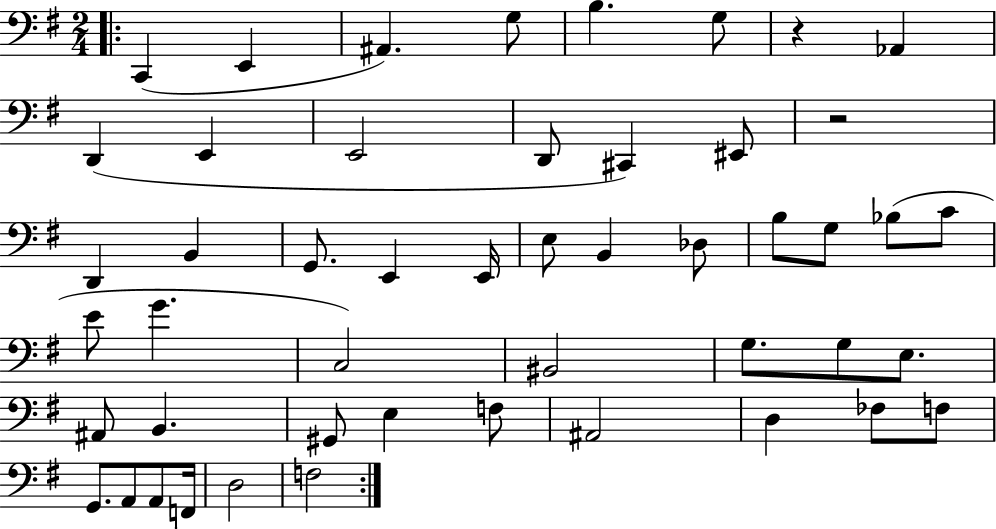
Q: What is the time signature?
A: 2/4